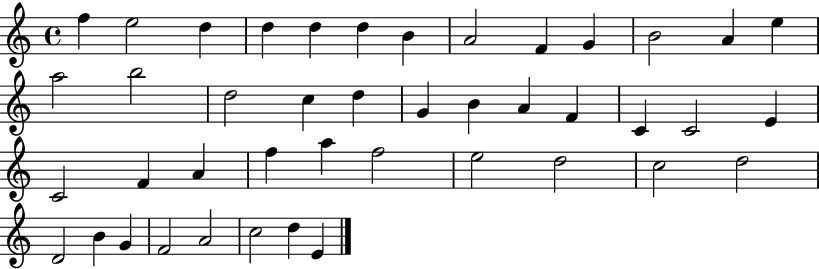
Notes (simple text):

F5/q E5/h D5/q D5/q D5/q D5/q B4/q A4/h F4/q G4/q B4/h A4/q E5/q A5/h B5/h D5/h C5/q D5/q G4/q B4/q A4/q F4/q C4/q C4/h E4/q C4/h F4/q A4/q F5/q A5/q F5/h E5/h D5/h C5/h D5/h D4/h B4/q G4/q F4/h A4/h C5/h D5/q E4/q